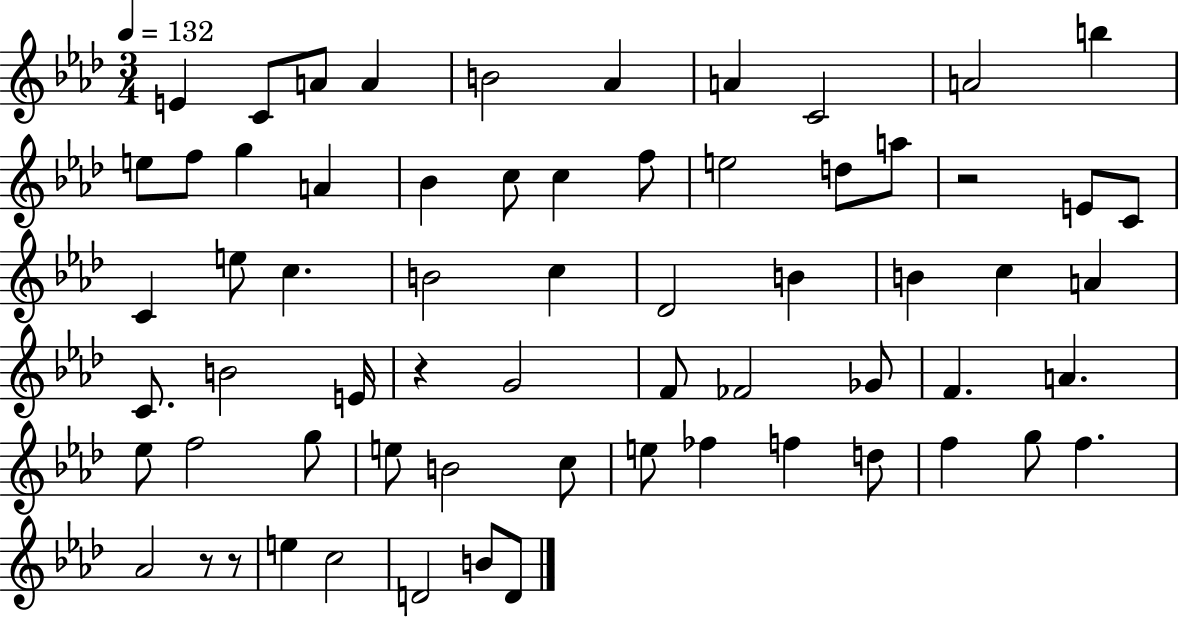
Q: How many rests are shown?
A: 4